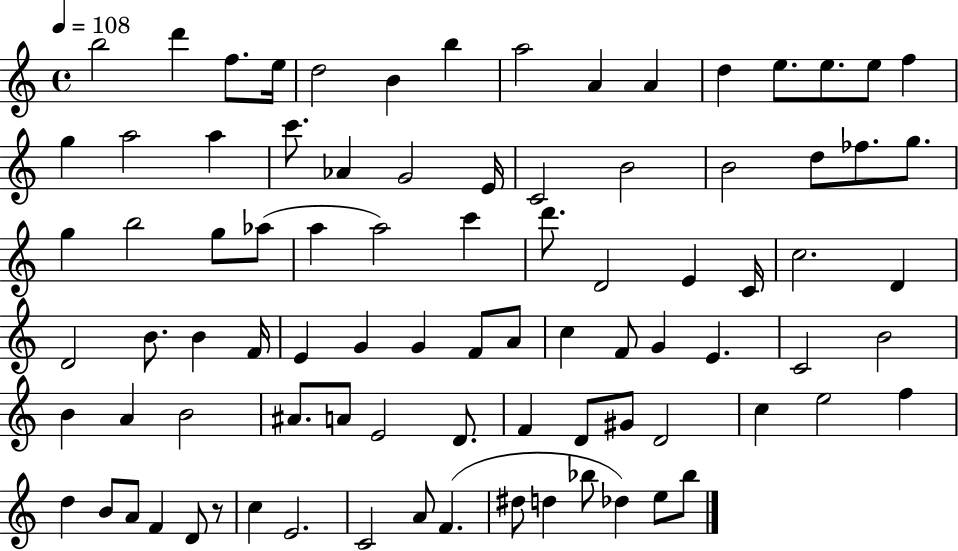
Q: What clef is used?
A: treble